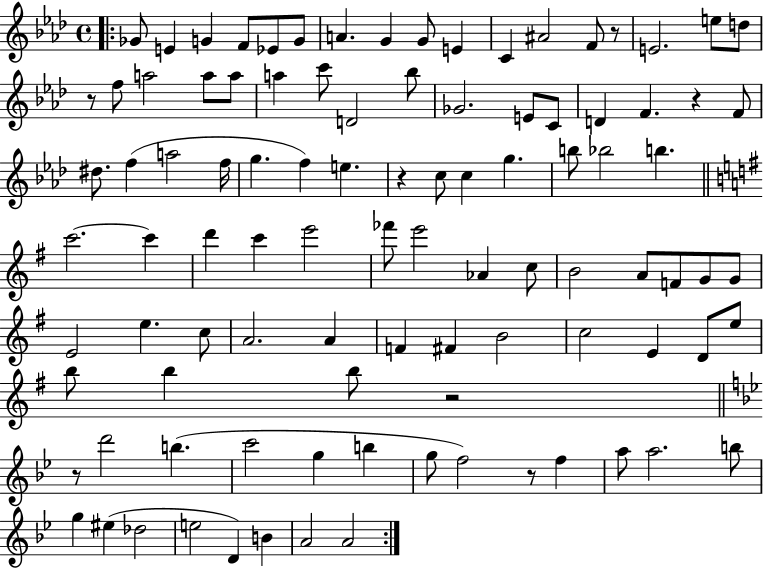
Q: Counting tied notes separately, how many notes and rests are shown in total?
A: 98